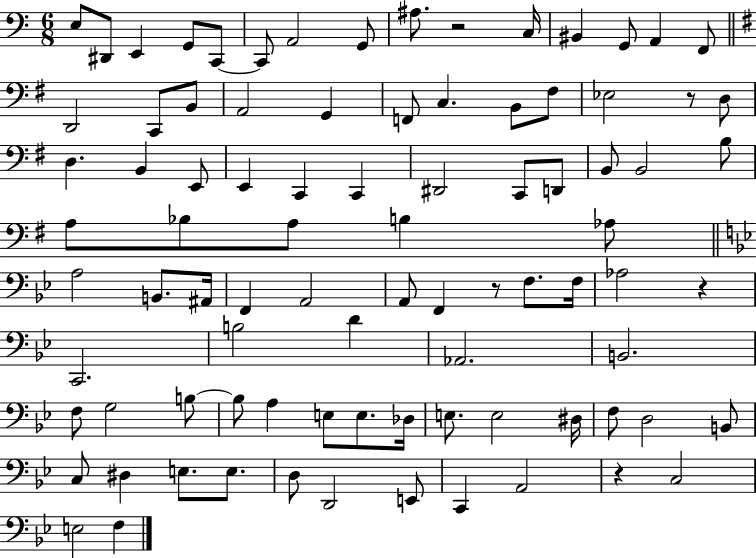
{
  \clef bass
  \numericTimeSignature
  \time 6/8
  \key c \major
  e8 dis,8 e,4 g,8 c,8~ | c,8 a,2 g,8 | ais8. r2 c16 | bis,4 g,8 a,4 f,8 | \break \bar "||" \break \key g \major d,2 c,8 b,8 | a,2 g,4 | f,8 c4. b,8 fis8 | ees2 r8 d8 | \break d4. b,4 e,8 | e,4 c,4 c,4 | dis,2 c,8 d,8 | b,8 b,2 b8 | \break a8 bes8 a8 b4 aes8 | \bar "||" \break \key bes \major a2 b,8. ais,16 | f,4 a,2 | a,8 f,4 r8 f8. f16 | aes2 r4 | \break c,2. | b2 d'4 | aes,2. | b,2. | \break f8 g2 b8~ | b8 a4 e8 e8. des16 | e8. e2 dis16 | f8 d2 b,8 | \break c8 dis4 e8. e8. | d8 d,2 e,8 | c,4 a,2 | r4 c2 | \break e2 f4 | \bar "|."
}